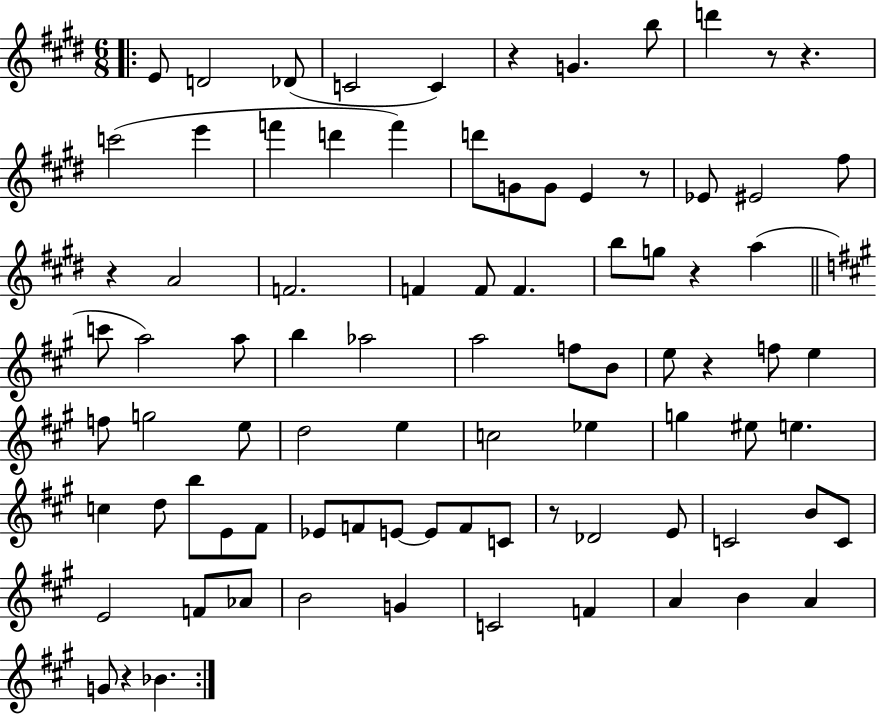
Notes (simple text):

E4/e D4/h Db4/e C4/h C4/q R/q G4/q. B5/e D6/q R/e R/q. C6/h E6/q F6/q D6/q F6/q D6/e G4/e G4/e E4/q R/e Eb4/e E#4/h F#5/e R/q A4/h F4/h. F4/q F4/e F4/q. B5/e G5/e R/q A5/q C6/e A5/h A5/e B5/q Ab5/h A5/h F5/e B4/e E5/e R/q F5/e E5/q F5/e G5/h E5/e D5/h E5/q C5/h Eb5/q G5/q E#5/e E5/q. C5/q D5/e B5/e E4/e F#4/e Eb4/e F4/e E4/e E4/e F4/e C4/e R/e Db4/h E4/e C4/h B4/e C4/e E4/h F4/e Ab4/e B4/h G4/q C4/h F4/q A4/q B4/q A4/q G4/e R/q Bb4/q.